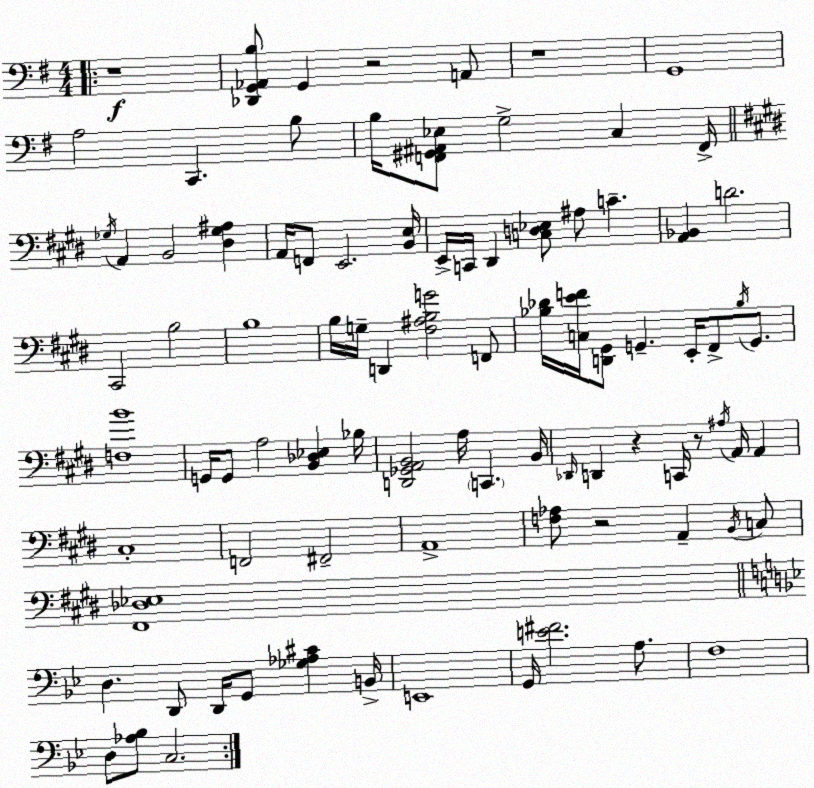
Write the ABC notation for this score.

X:1
T:
M:4/4
L:1/8
K:G clef=bass
|: !f!z8 | [_D,,G,,_A,,B,] G,,2 z4 =A,, | z8 | G,,8 |
A,4 C,,3 B, | B,/2 [=F,,^G,,^A,,_E,] !accent!=G,4 C,2 !accent!=F,,/2 ||
K:E clef=bass
{/_G,/2} A,,2 B,,4 [D,_G,^A,]2 | A,,/2 =F,, E,,6 [B,,E,]/2 | !accent!E,,/2 =C,,/2 D,,2 [=C,=D,_E,] ^A, !tenuto!=C3 | [A,,_B,,]2 =D6 |
C,,4 B,4 | B,8 | B,/2 !tenuto!=G,/2 =D,,2 [F,^A,B,=G]4 =F,, | [_B,_D]/2 [=C,E=F]/2 [=D,,G,,] !tenuto!=G,,3 .E,,/2 !accent!^F,, {/_B,/2} =G,,3/2 |
[=F,B]8 | =G,,/2 =G,, A,4 [B,,_D,_E,]2 _B,/2 | [=D,,_G,,A,,B,,]4 A,/2 =C,,3 B,,/2 | {_D,,/2} =D,,2 z2 =C,,/2 z {/^A,/2} =A,,/2 =A,,2 |
.C,8 | =F,,4 !tenuto!^F,,4 | !accent!A,,8 | [=F,_A,] z4 !tenuto!=A,,2 {/B,,/2} =C, |
[F,,_D,_E,]8 ||
K:Bb clef=bass
D,3 D,, D,,/2 G,, [_G,_A,^C]2 !accent!=B,,/2 | =E,,8 | G,,/2 [=E^F]6 A,3/2 | F,8 |
D, [_A,B,] C,6 :|